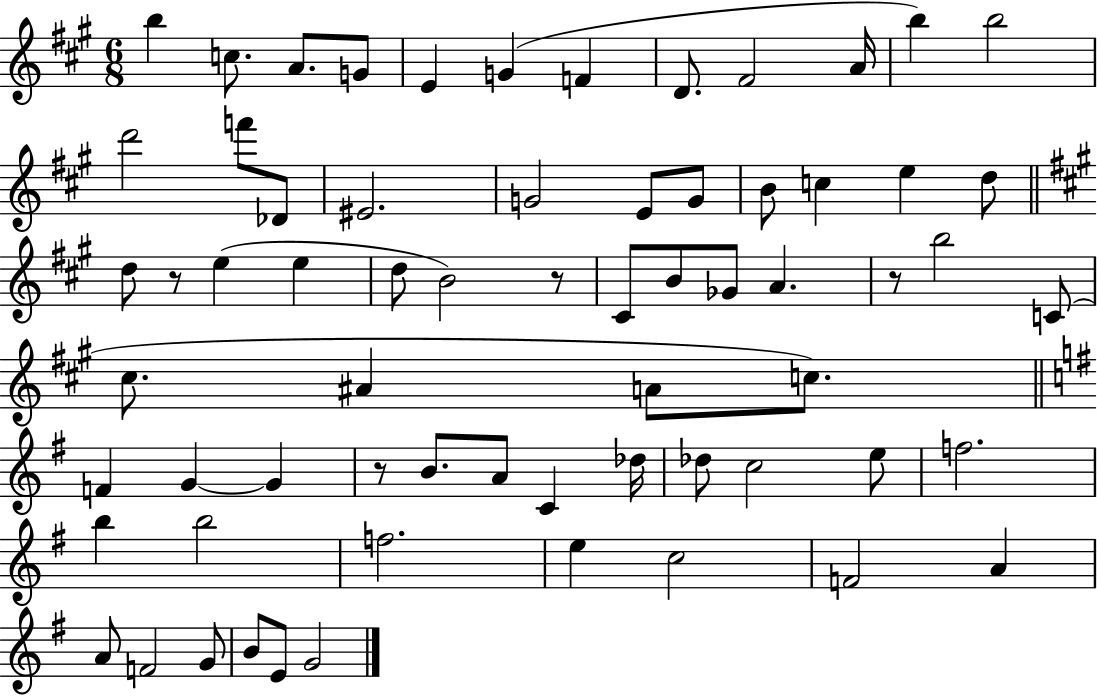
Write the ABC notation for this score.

X:1
T:
M:6/8
L:1/8
K:A
b2 =c3/2 A3/2 =G | E2 (=G2 =F2 | D3/2 F4 A/2 | b2) b4 |
d'4 =f' _D | ^E6 | =G4 E =G | B =c2 e2 d ||
K:A
d z (e2 e2 | d B4) z | C B _G A3 | z b4 (=C |
c3/2 ^A2 =A =c3/2) ||
K:Em
=F2 G2- G2 | z B3/2 A C2 _d/2 | _d c4 e | =f6 |
b2 b4 | =f6 | e2 c4 | =F4 A2 |
A =F4 G | B E G4 |]